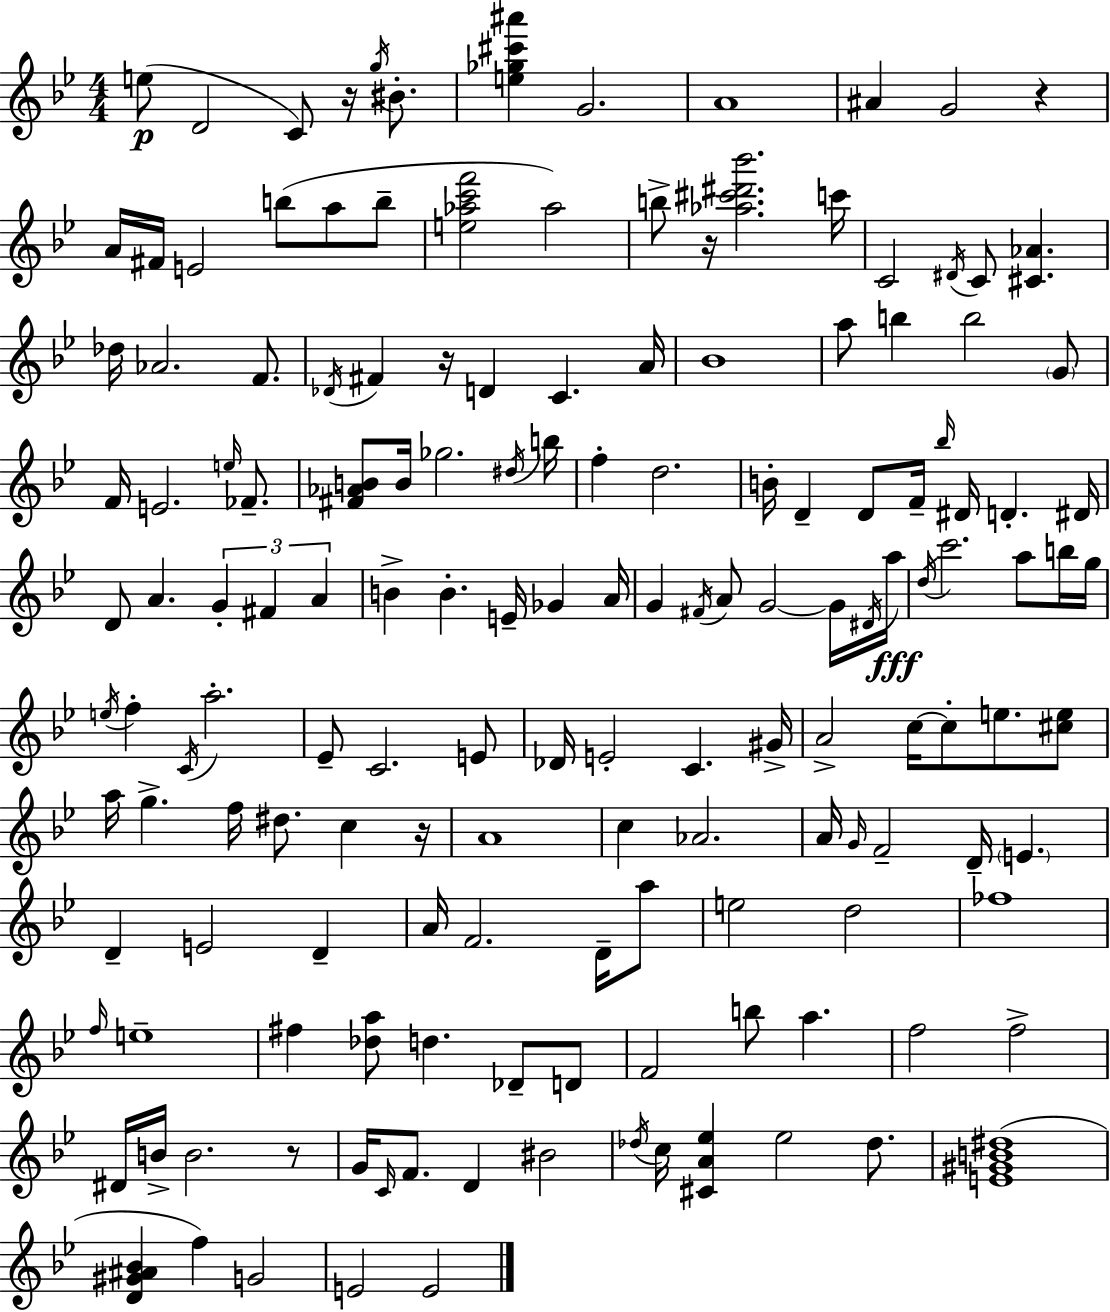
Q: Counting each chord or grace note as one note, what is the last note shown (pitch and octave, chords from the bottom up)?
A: E4